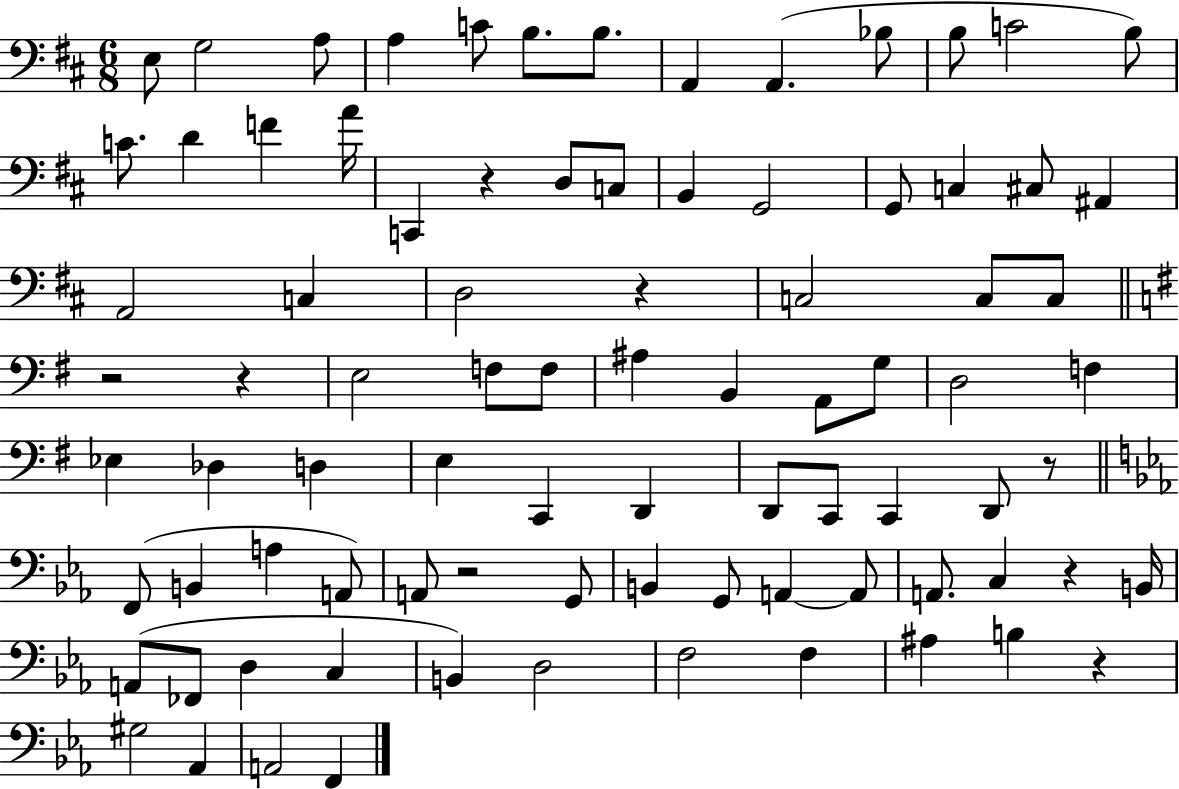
X:1
T:
M:6/8
L:1/8
K:D clef=bass
E, G,4 A, | A,2 =C B,3/2 B,3/2 | A,,2 (A,,3 _B, | B, =C4 B,) |
=C3/2 D2 =F2 A/2 | =C,,2 z2 D, =C, | B,,2 G,,4 | G,, =C,2 ^C, ^A,,2 |
A,,4 =C,2 | D,4 z2 | =C,4 =C, =C, ||
K:G clef=bass
z4 z2 | E,4 =F, =F, | ^A,2 B,,2 =A,, G, | D,4 =F,2 |
_E,2 _D,2 =D,2 | E,2 C,,2 D,,2 | D,, C,, C,,2 D,, z ||
K:Cm clef=bass
(F,, =B,,2 =A,2 =A,,) | =A,, z4 G,, | =B,,2 G,, =A,,2- =A,, | =A,,3/2 C,2 z2 =B,,/2 |
(=A,, _F,, D,2 C,2 | =B,,2) D,4 | F,4 F,2 | ^A,2 =B,2 z2 |
^G,4 A,,2 | =A,,4 F,,2 |]